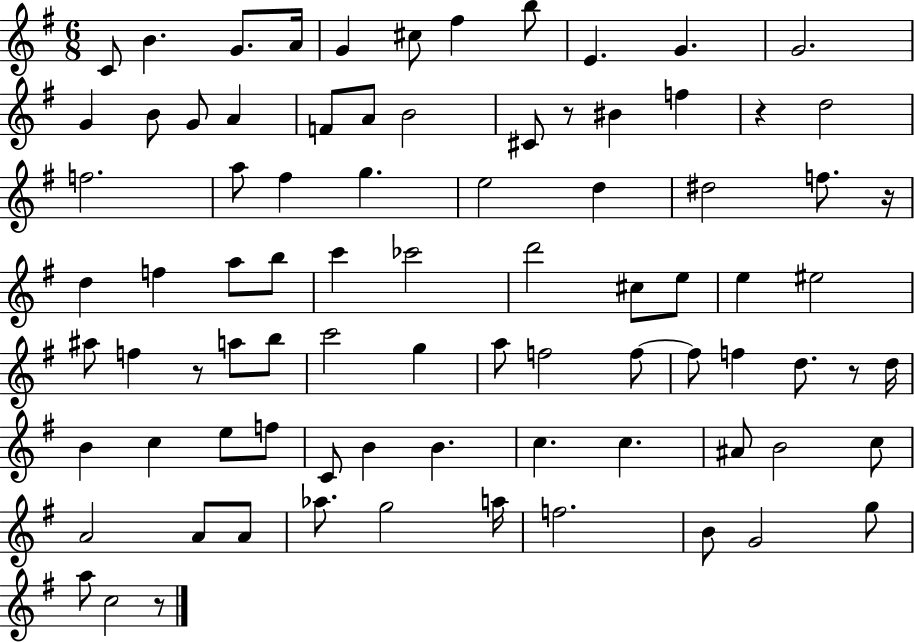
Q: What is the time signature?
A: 6/8